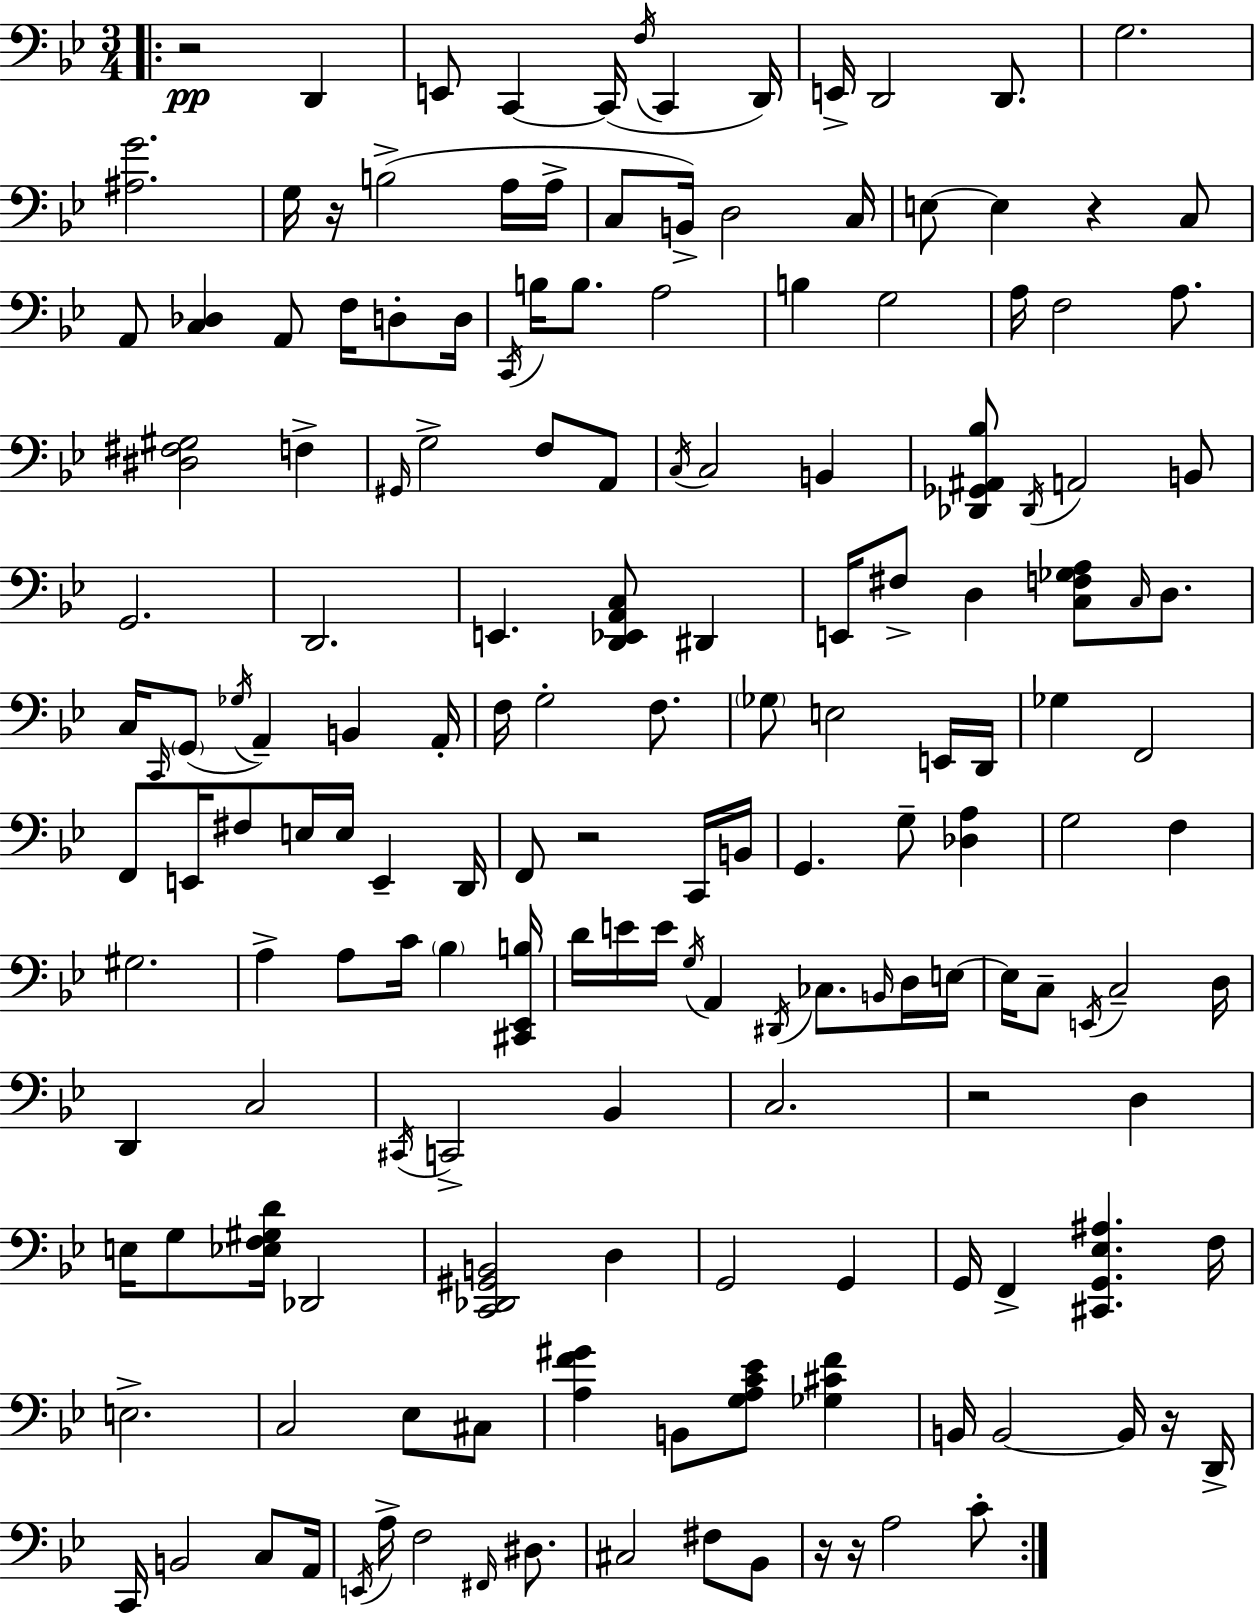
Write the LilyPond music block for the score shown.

{
  \clef bass
  \numericTimeSignature
  \time 3/4
  \key g \minor
  \repeat volta 2 { \bar ".|:" r2\pp d,4 | e,8 c,4~ c,16( \acciaccatura { f16 } c,4 d,16) | e,16-> d,2 d,8. | g2. | \break <ais g'>2. | g16 r16 b2->( a16 a16-> | c8 b,16->) d2 c16 | e8~ e4 r4 c8 | \break a,8 <c des>4 a,8 f16 d8-. d16 | \acciaccatura { c,16 } b16 b8. a2 | b4 g2 | a16 f2 a8. | \break <dis fis gis>2 f4-> | \grace { gis,16 } g2-> f8 a,8 | \acciaccatura { c16 } c2 b,4 | <des, ges, ais, bes>8 \acciaccatura { des,16 } a,2 b,8 | \break g,2. | d,2. | e,4. <d, ees, a, c>8 dis,4 | e,16 fis8-> d4 <c f ges a>8 \grace { c16 } d8. | \break c16 \grace { c,16 }( \parenthesize g,8 \acciaccatura { ges16 }) a,4-- b,4 a,16-. | f16 g2-. f8. | \parenthesize ges8 e2 e,16 d,16 | ges4 f,2 | \break f,8 e,16 fis8 e16 e16 e,4-- d,16 | f,8 r2 c,16 b,16 | g,4. g8-- <des a>4 | g2 f4 | \break gis2. | a4-> a8 c'16 \parenthesize bes4 <cis, ees, b>16 | d'16 e'16 e'16 \acciaccatura { g16 } a,4 \acciaccatura { dis,16 } ces8. \grace { b,16 } d16 e16~ | e16 c8-- \acciaccatura { e,16 } c2-- d16 | \break d,4 c2 | \acciaccatura { cis,16 } c,2-> bes,4 | c2. | r2 d4 | \break e16 g8 <ees f gis d'>16 des,2 | <c, des, gis, b,>2 d4 | g,2 g,4 | g,16 f,4-> <cis, g, ees ais>4. f16 | \break e2.-> | c2 ees8 cis8 | <a f' gis'>4 b,8 <g a c' ees'>8 <ges cis' f'>4 | b,16 b,2~ b,16 r16 d,16-> | \break c,16 b,2 c8 a,16 | \acciaccatura { e,16 } a16-> f2 \grace { fis,16 } dis8. | cis2 fis8 bes,8 | r16 r16 a2 c'8-. | \break }
}